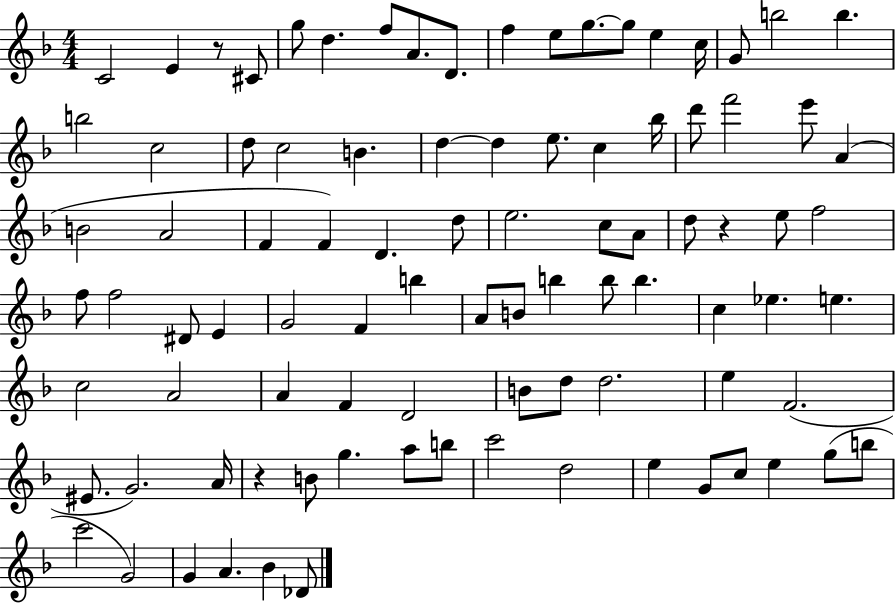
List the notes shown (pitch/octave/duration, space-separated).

C4/h E4/q R/e C#4/e G5/e D5/q. F5/e A4/e. D4/e. F5/q E5/e G5/e. G5/e E5/q C5/s G4/e B5/h B5/q. B5/h C5/h D5/e C5/h B4/q. D5/q D5/q E5/e. C5/q Bb5/s D6/e F6/h E6/e A4/q B4/h A4/h F4/q F4/q D4/q. D5/e E5/h. C5/e A4/e D5/e R/q E5/e F5/h F5/e F5/h D#4/e E4/q G4/h F4/q B5/q A4/e B4/e B5/q B5/e B5/q. C5/q Eb5/q. E5/q. C5/h A4/h A4/q F4/q D4/h B4/e D5/e D5/h. E5/q F4/h. E#4/e. G4/h. A4/s R/q B4/e G5/q. A5/e B5/e C6/h D5/h E5/q G4/e C5/e E5/q G5/e B5/e C6/h G4/h G4/q A4/q. Bb4/q Db4/e